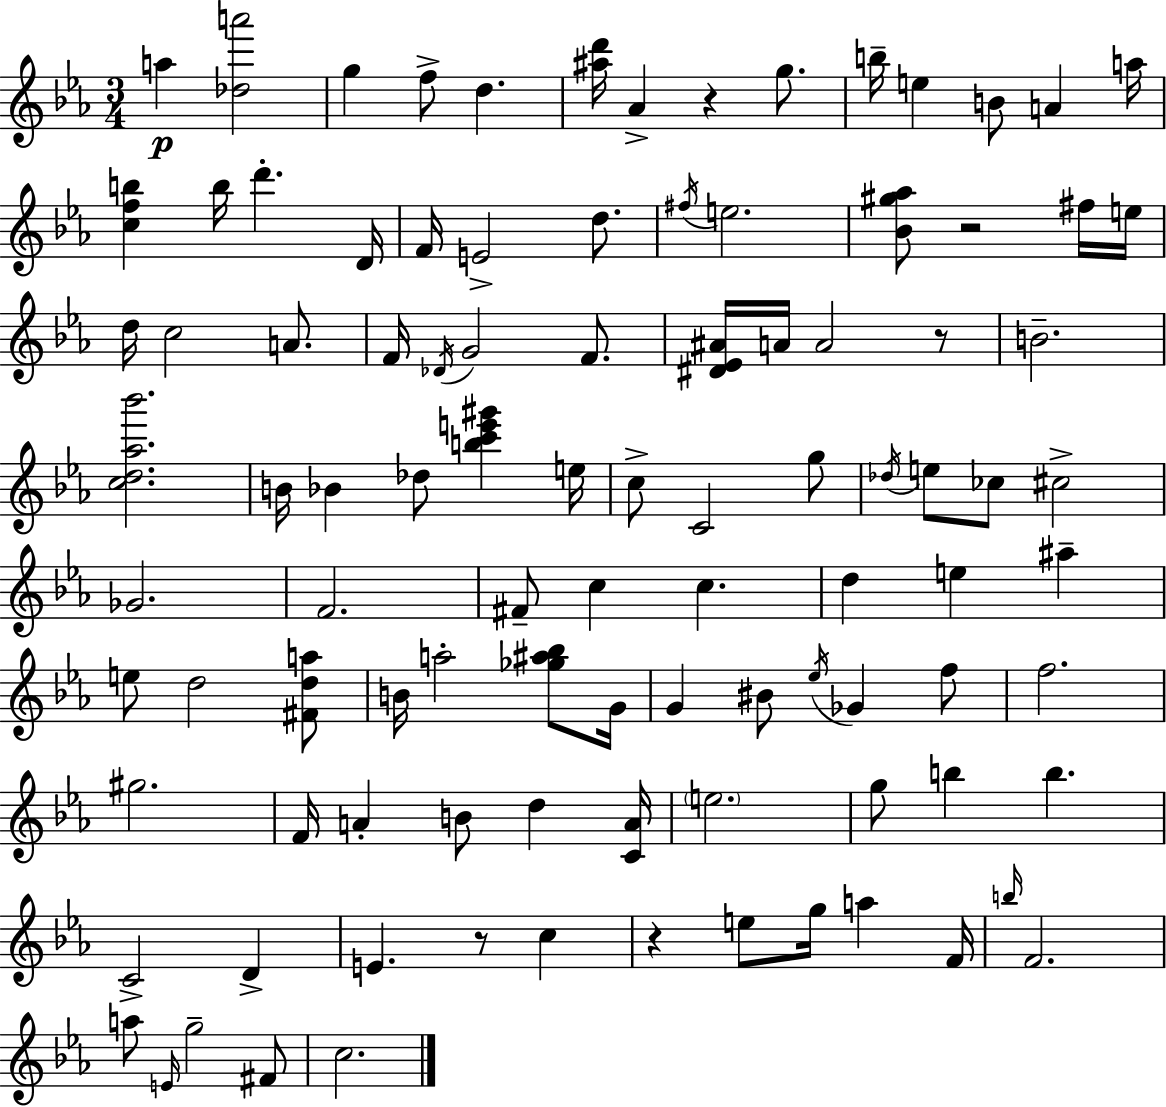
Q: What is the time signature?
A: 3/4